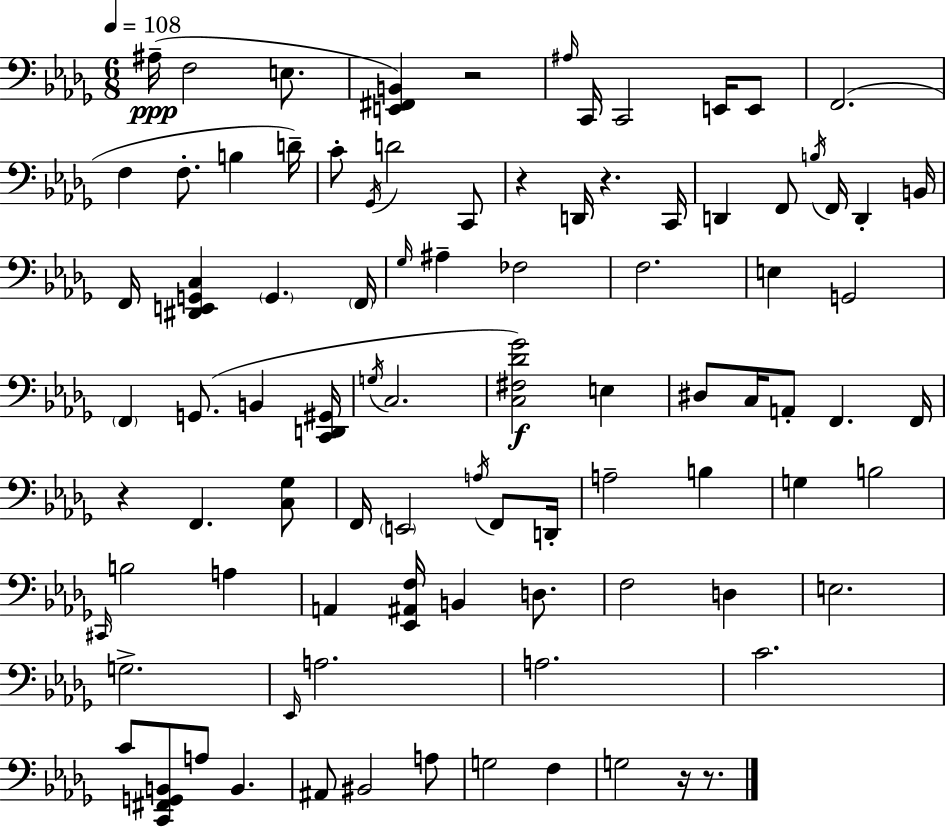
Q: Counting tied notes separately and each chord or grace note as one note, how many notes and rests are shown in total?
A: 91